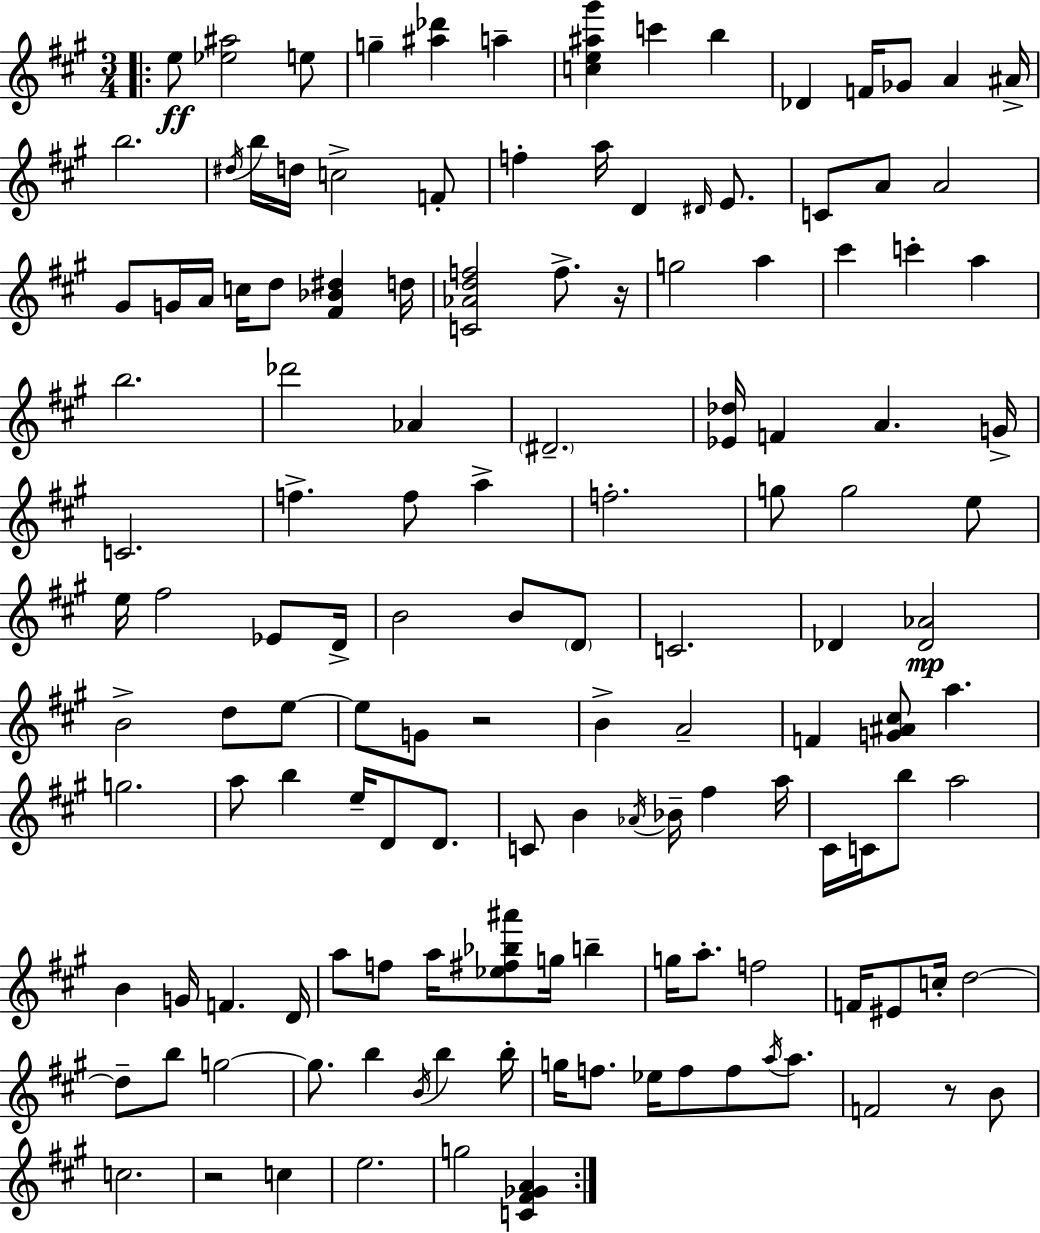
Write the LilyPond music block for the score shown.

{
  \clef treble
  \numericTimeSignature
  \time 3/4
  \key a \major
  \repeat volta 2 { \bar ".|:" e''8\ff <ees'' ais''>2 e''8 | g''4-- <ais'' des'''>4 a''4-- | <c'' e'' ais'' gis'''>4 c'''4 b''4 | des'4 f'16 ges'8 a'4 ais'16-> | \break b''2. | \acciaccatura { dis''16 } b''16 d''16 c''2-> f'8-. | f''4-. a''16 d'4 \grace { dis'16 } e'8. | c'8 a'8 a'2 | \break gis'8 g'16 a'16 c''16 d''8 <fis' bes' dis''>4 d''16 | <c' aes' d'' f''>2 f''8.-> r16 | g''2 a''4 | cis'''4 c'''4-. a''4 | \break b''2. | des'''2 aes'4 | \parenthesize dis'2.-- | <ees' des''>16 f'4 a'4. g'16-> | \break c'2. | f''4.-> f''8 a''4-> | f''2.-. | g''8 g''2 e''8 | \break e''16 fis''2 ees'8 d'16-> | b'2 b'8 \parenthesize d'8 | c'2. | des'4 <des' aes'>2\mp | \break b'2-> d''8 e''8~ | e''8 g'8 r2 | b'4-> a'2-- | f'4 <g' ais' cis''>8 a''4. | \break g''2. | a''8 b''4 e''16-- d'8 d'8. | c'8 b'4 \acciaccatura { aes'16 } bes'16-- fis''4 a''16 | cis'16 c'16 b''8 a''2 | \break b'4 g'16 f'4. d'16 | a''8 f''8 a''16 <ees'' fis'' bes'' ais'''>8 g''16 b''4-- | g''16 a''8.-. f''2 | f'16 eis'8 c''16-. d''2~ | \break d''8-- b''8 g''2~ | g''8. b''4 \acciaccatura { b'16 } b''4 b''16-. | g''16 f''8. ees''16 f''8 f''8 \acciaccatura { a''16 } a''8. | f'2 r8 b'8 | \break c''2. | r2 c''4 | e''2. | g''2 <c' fis' ges' a'>4 | \break }
}